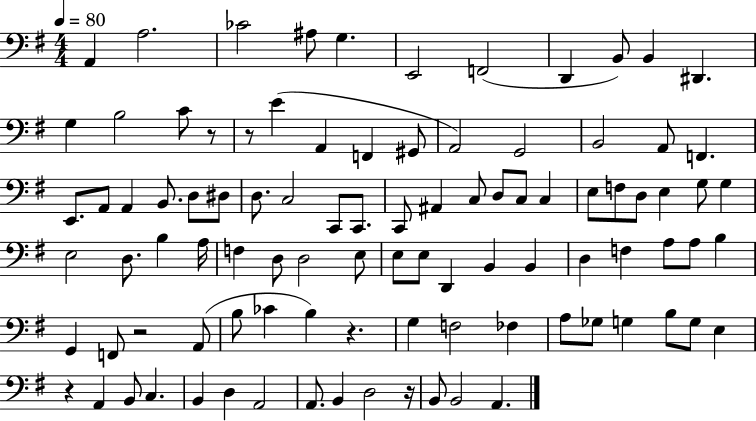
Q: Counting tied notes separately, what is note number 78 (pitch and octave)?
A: E3